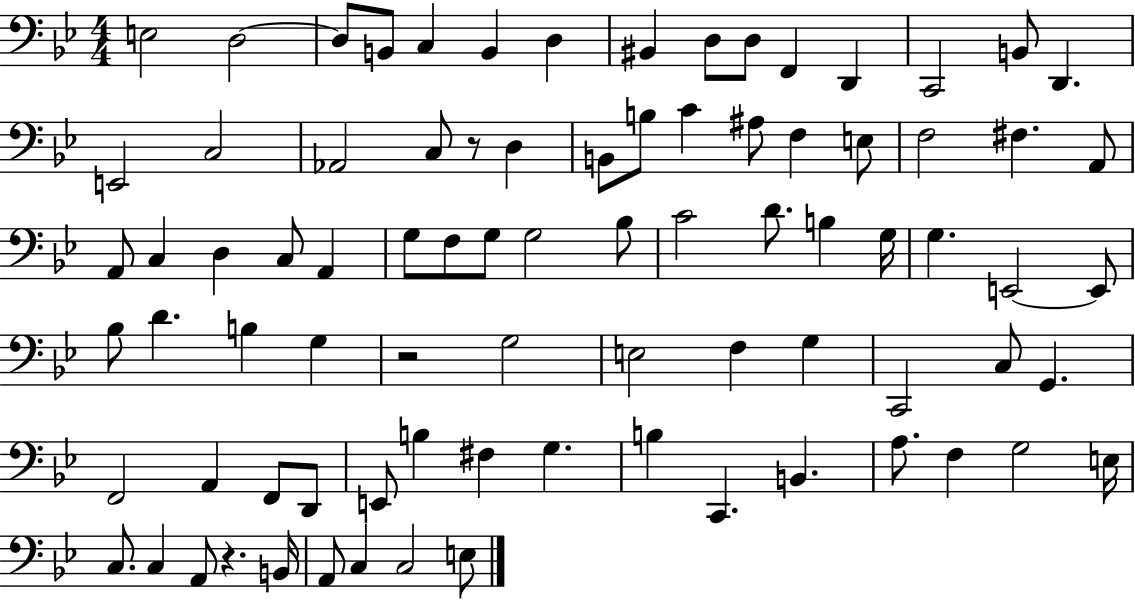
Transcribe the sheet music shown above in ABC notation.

X:1
T:
M:4/4
L:1/8
K:Bb clef=bass
=E,4 D,4- | D, =B,, C,2 =B,,2 D,2 | ^B,,2 D, D, F,,2 D,,2 | C,,4 =B,, D,,3 |
=E,,4 C,4 | _A,,4 C, z D,2 | =B,, =B, C2 ^A, F,2 =E, | F,4 ^F,3 A,, |
A,, C,2 D,2 C, A,,2 | G, F, G, G,4 B, | C4 D3/2 =B,2 G,/2 | G,3 =E,,4- =E,, |
B, D3 =B,2 G,2 | z4 G,4 | =E,4 F,2 G,2 | C,,4 C, G,,3 |
F,,4 A,,2 F,, D,, | =E,, =B,2 ^F,2 G,3 | =B,2 C,,3 =B,,3 | A,3/2 F,2 G,4 =E,/2 |
C,3/2 C,2 A,, z3 =B,,/2 | A,, C,2 C,4 =E, |]